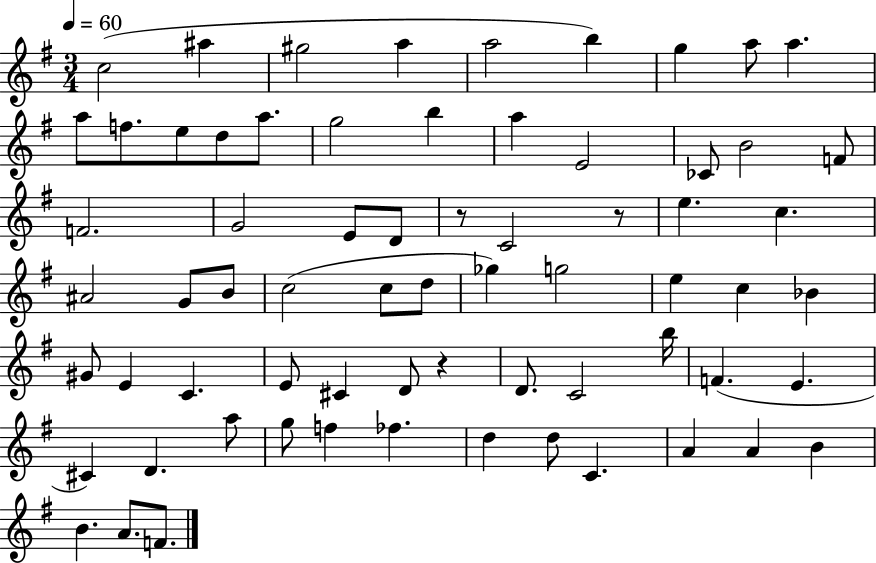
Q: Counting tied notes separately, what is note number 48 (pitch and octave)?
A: B5